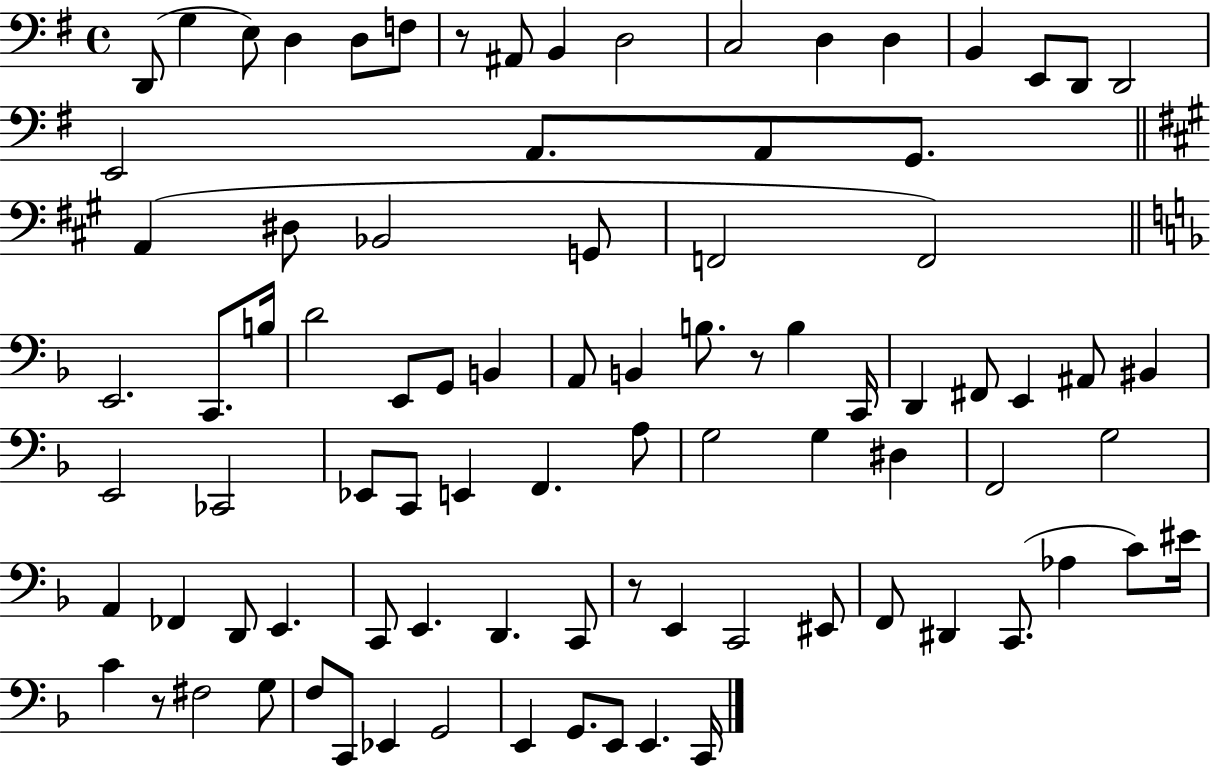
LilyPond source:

{
  \clef bass
  \time 4/4
  \defaultTimeSignature
  \key g \major
  d,8( g4 e8) d4 d8 f8 | r8 ais,8 b,4 d2 | c2 d4 d4 | b,4 e,8 d,8 d,2 | \break e,2 a,8. a,8 g,8. | \bar "||" \break \key a \major a,4( dis8 bes,2 g,8 | f,2 f,2) | \bar "||" \break \key f \major e,2. c,8. b16 | d'2 e,8 g,8 b,4 | a,8 b,4 b8. r8 b4 c,16 | d,4 fis,8 e,4 ais,8 bis,4 | \break e,2 ces,2 | ees,8 c,8 e,4 f,4. a8 | g2 g4 dis4 | f,2 g2 | \break a,4 fes,4 d,8 e,4. | c,8 e,4. d,4. c,8 | r8 e,4 c,2 eis,8 | f,8 dis,4 c,8.( aes4 c'8) eis'16 | \break c'4 r8 fis2 g8 | f8 c,8 ees,4 g,2 | e,4 g,8. e,8 e,4. c,16 | \bar "|."
}